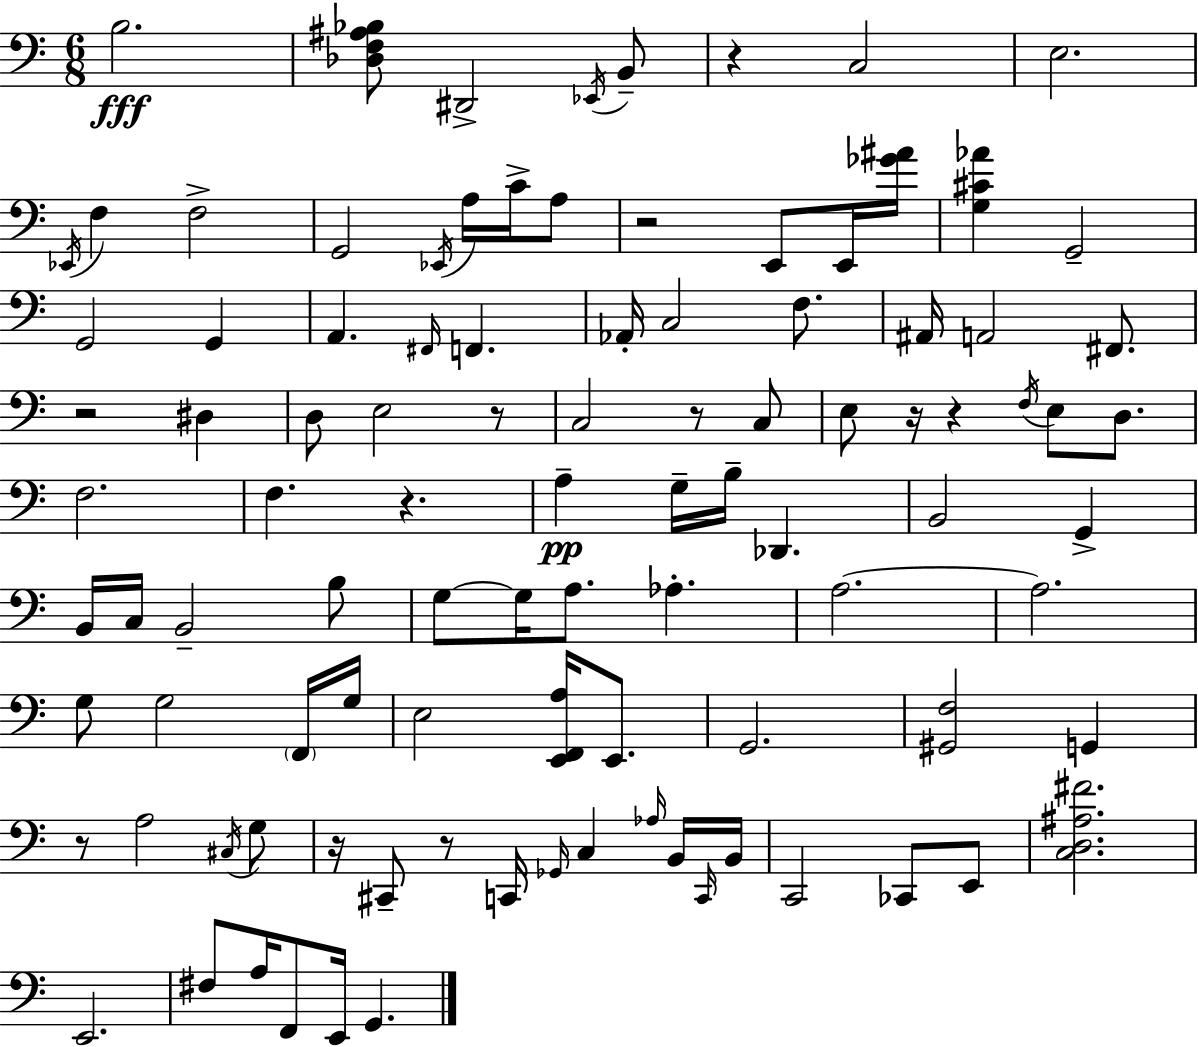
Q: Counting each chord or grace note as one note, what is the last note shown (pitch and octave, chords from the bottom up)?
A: G2